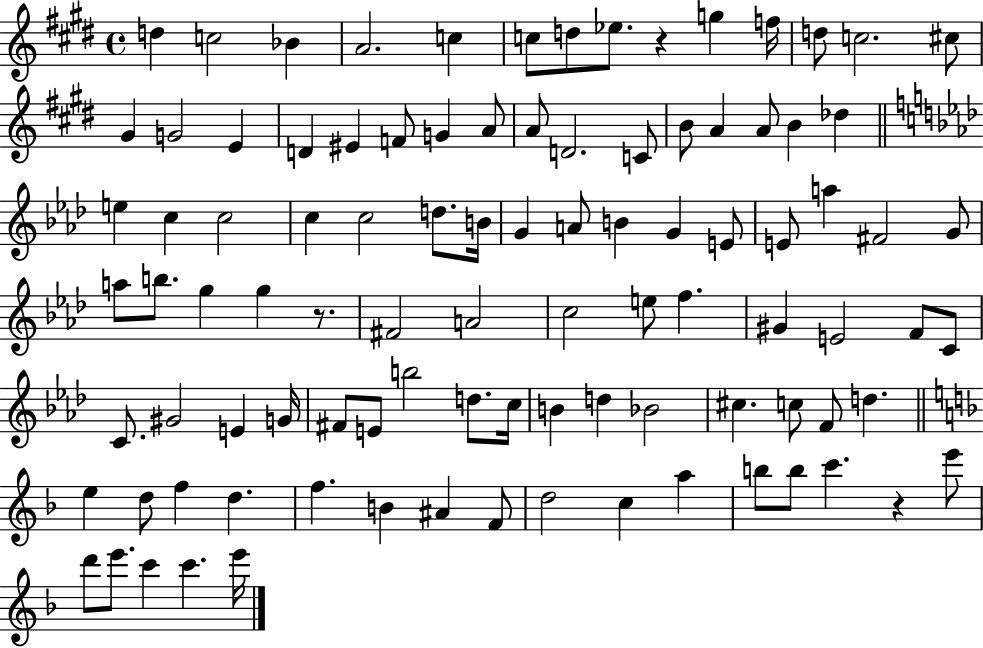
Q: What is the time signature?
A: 4/4